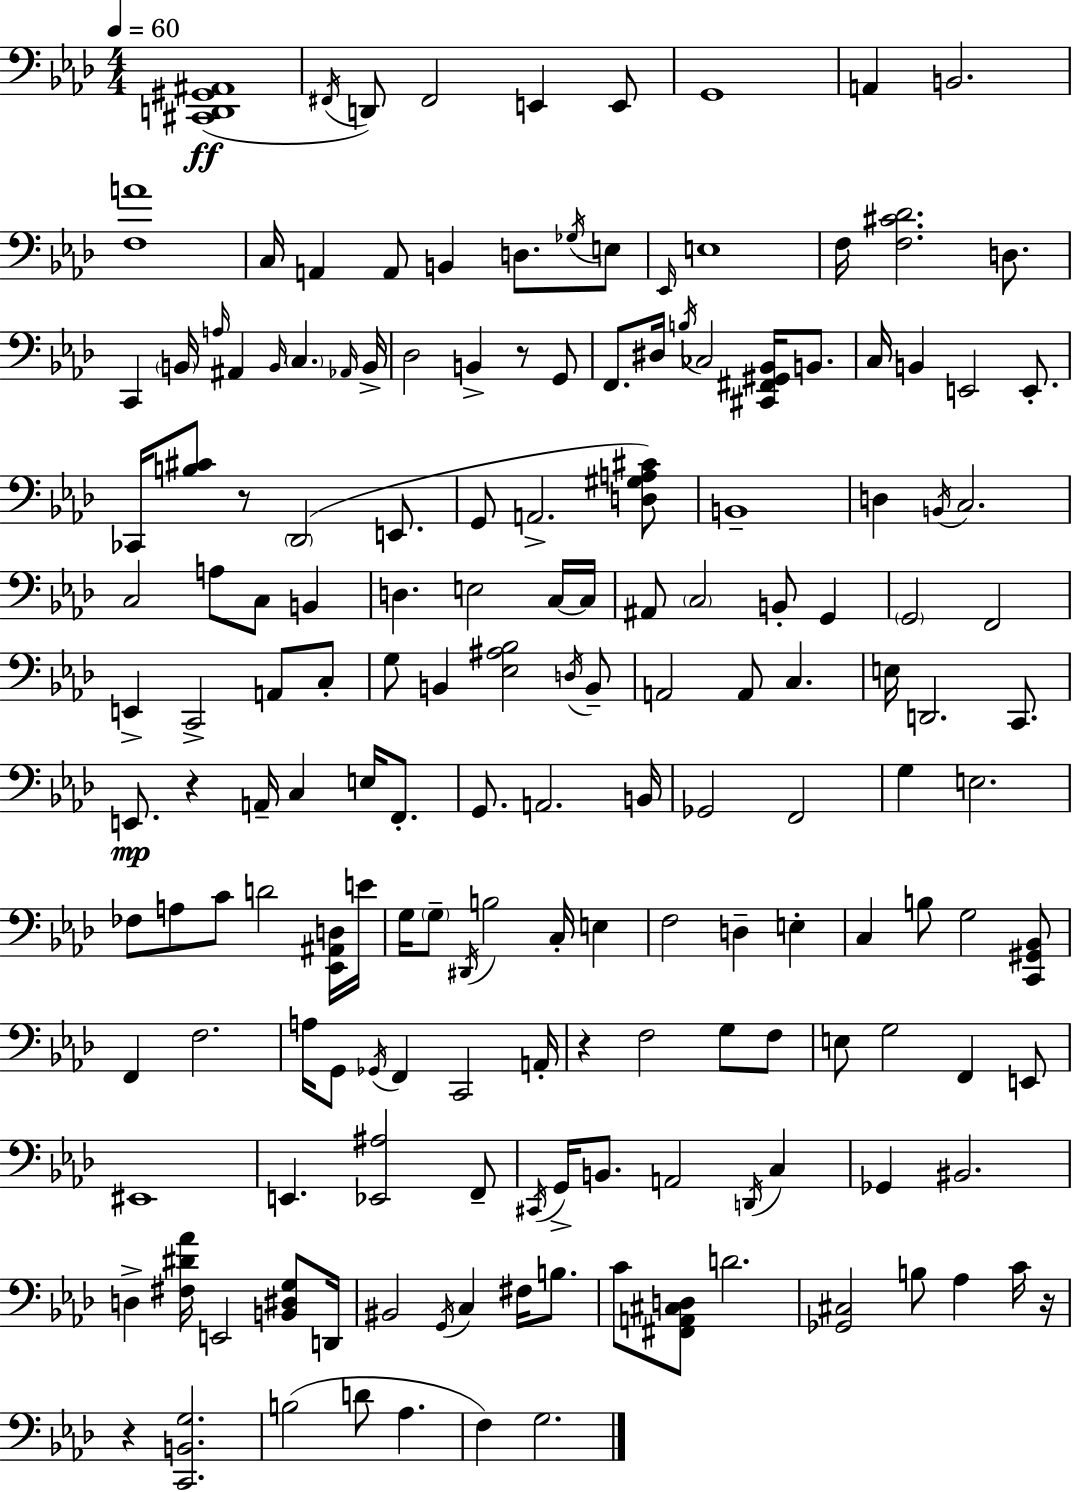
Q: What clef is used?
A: bass